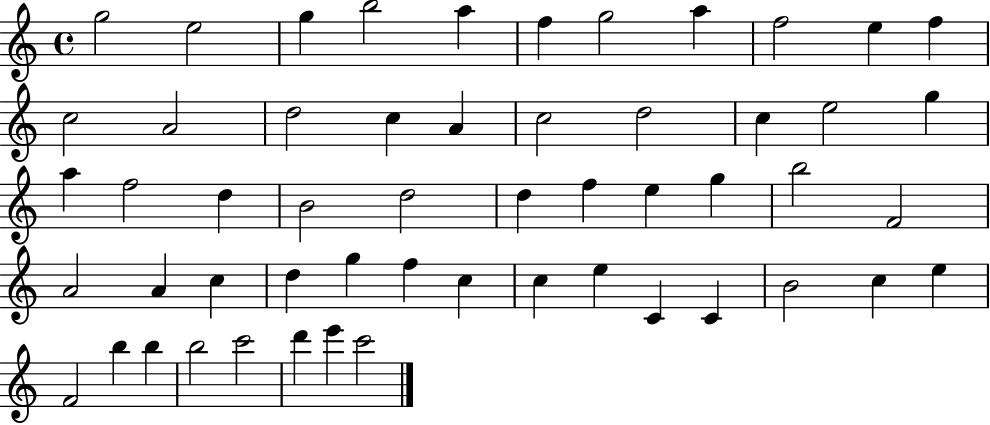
{
  \clef treble
  \time 4/4
  \defaultTimeSignature
  \key c \major
  g''2 e''2 | g''4 b''2 a''4 | f''4 g''2 a''4 | f''2 e''4 f''4 | \break c''2 a'2 | d''2 c''4 a'4 | c''2 d''2 | c''4 e''2 g''4 | \break a''4 f''2 d''4 | b'2 d''2 | d''4 f''4 e''4 g''4 | b''2 f'2 | \break a'2 a'4 c''4 | d''4 g''4 f''4 c''4 | c''4 e''4 c'4 c'4 | b'2 c''4 e''4 | \break f'2 b''4 b''4 | b''2 c'''2 | d'''4 e'''4 c'''2 | \bar "|."
}